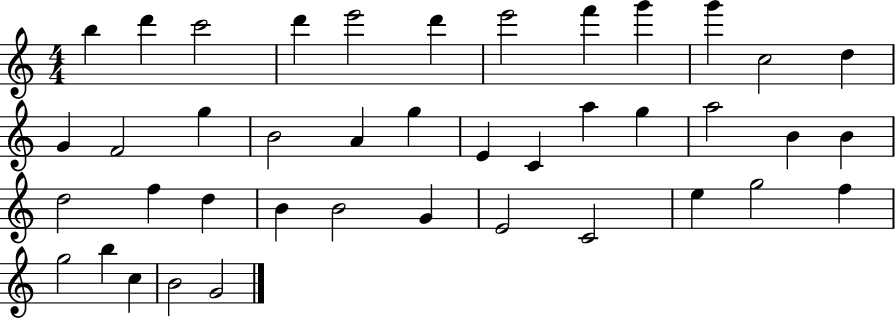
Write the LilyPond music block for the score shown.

{
  \clef treble
  \numericTimeSignature
  \time 4/4
  \key c \major
  b''4 d'''4 c'''2 | d'''4 e'''2 d'''4 | e'''2 f'''4 g'''4 | g'''4 c''2 d''4 | \break g'4 f'2 g''4 | b'2 a'4 g''4 | e'4 c'4 a''4 g''4 | a''2 b'4 b'4 | \break d''2 f''4 d''4 | b'4 b'2 g'4 | e'2 c'2 | e''4 g''2 f''4 | \break g''2 b''4 c''4 | b'2 g'2 | \bar "|."
}